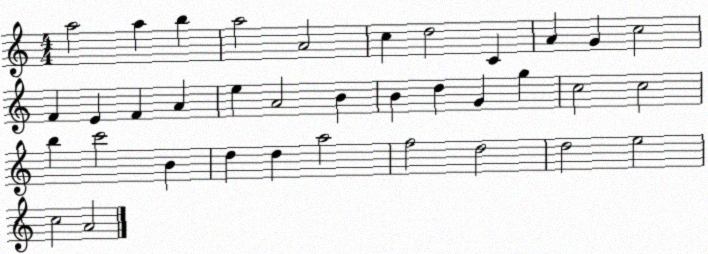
X:1
T:
M:4/4
L:1/8
K:C
a4 a2 b2 | a4 A4 | c2 d4 C2 | A2 G2 c4 |
F2 E2 F2 A2 | e2 A4 B2 | B2 d2 G2 g2 | c4 c4 |
b2 c'4 B2 | d2 d2 a4 | f4 d4 | d4 e4 |
c4 A4 |]